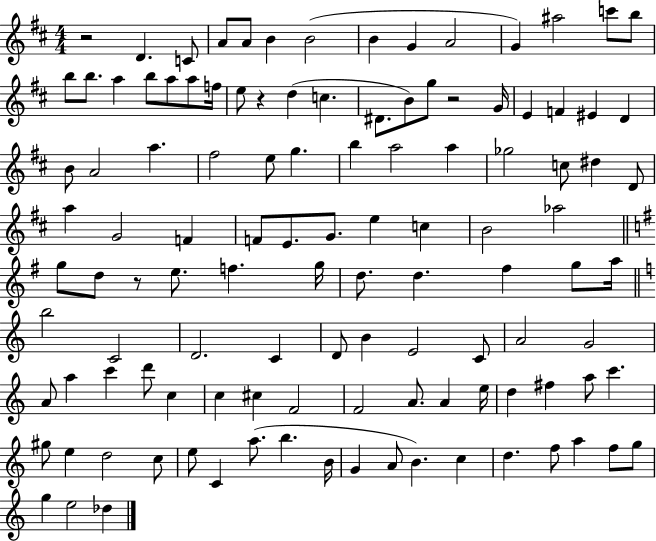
{
  \clef treble
  \numericTimeSignature
  \time 4/4
  \key d \major
  r2 d'4. c'8 | a'8 a'8 b'4 b'2( | b'4 g'4 a'2 | g'4) ais''2 c'''8 b''8 | \break b''8 b''8. a''4 b''8 a''8 a''8 f''16 | e''8 r4 d''4( c''4. | dis'8. b'8) g''8 r2 g'16 | e'4 f'4 eis'4 d'4 | \break b'8 a'2 a''4. | fis''2 e''8 g''4. | b''4 a''2 a''4 | ges''2 c''8 dis''4 d'8 | \break a''4 g'2 f'4 | f'8 e'8. g'8. e''4 c''4 | b'2 aes''2 | \bar "||" \break \key e \minor g''8 d''8 r8 e''8. f''4. g''16 | d''8. d''4. fis''4 g''8 a''16 | \bar "||" \break \key c \major b''2 c'2 | d'2. c'4 | d'8 b'4 e'2 c'8 | a'2 g'2 | \break a'8 a''4 c'''4 d'''8 c''4 | c''4 cis''4 f'2 | f'2 a'8. a'4 e''16 | d''4 fis''4 a''8 c'''4. | \break gis''8 e''4 d''2 c''8 | e''8 c'4 a''8.( b''4. b'16 | g'4 a'8 b'4.) c''4 | d''4. f''8 a''4 f''8 g''8 | \break g''4 e''2 des''4 | \bar "|."
}